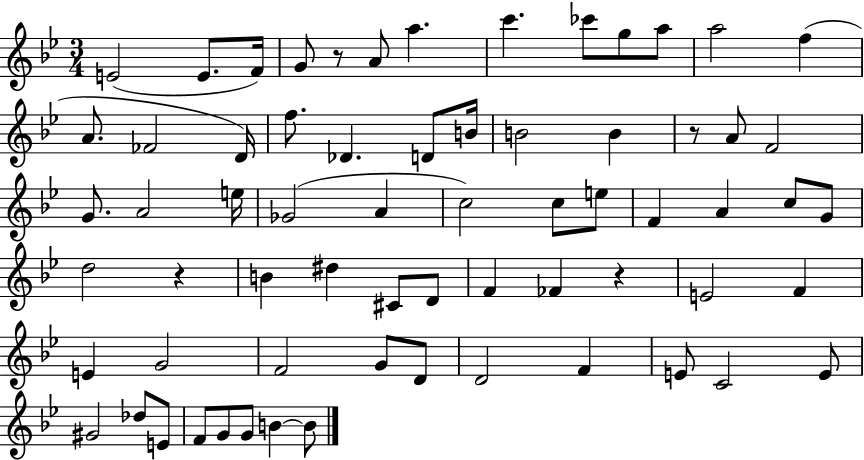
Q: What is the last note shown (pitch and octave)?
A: B4